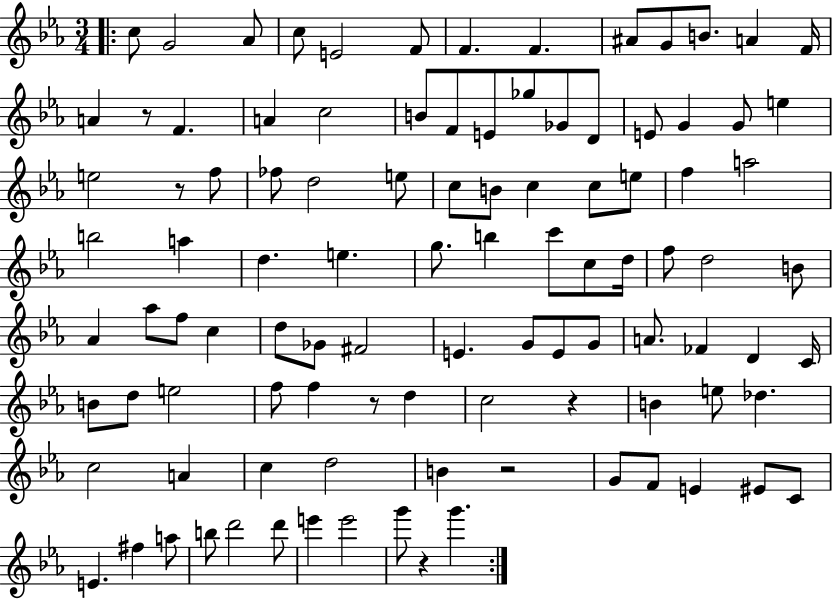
C5/e G4/h Ab4/e C5/e E4/h F4/e F4/q. F4/q. A#4/e G4/e B4/e. A4/q F4/s A4/q R/e F4/q. A4/q C5/h B4/e F4/e E4/e Gb5/e Gb4/e D4/e E4/e G4/q G4/e E5/q E5/h R/e F5/e Fb5/e D5/h E5/e C5/e B4/e C5/q C5/e E5/e F5/q A5/h B5/h A5/q D5/q. E5/q. G5/e. B5/q C6/e C5/e D5/s F5/e D5/h B4/e Ab4/q Ab5/e F5/e C5/q D5/e Gb4/e F#4/h E4/q. G4/e E4/e G4/e A4/e. Fb4/q D4/q C4/s B4/e D5/e E5/h F5/e F5/q R/e D5/q C5/h R/q B4/q E5/e Db5/q. C5/h A4/q C5/q D5/h B4/q R/h G4/e F4/e E4/q E#4/e C4/e E4/q. F#5/q A5/e B5/e D6/h D6/e E6/q E6/h G6/e R/q G6/q.